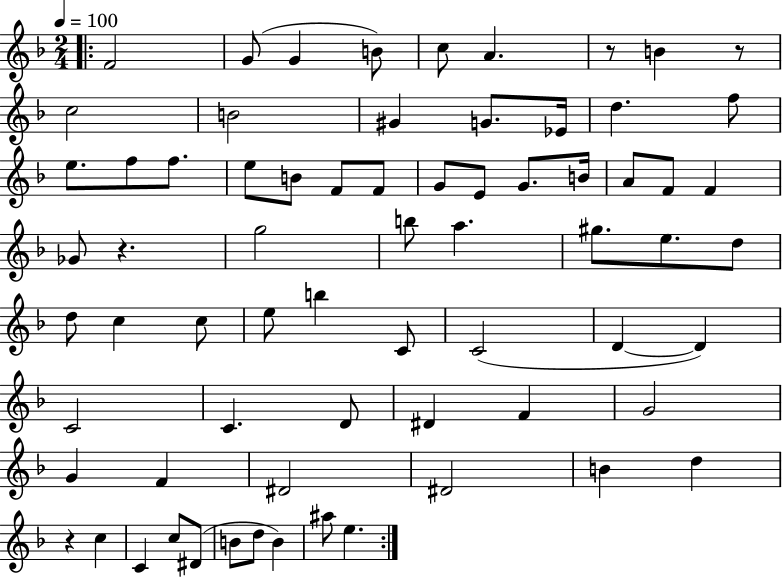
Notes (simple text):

F4/h G4/e G4/q B4/e C5/e A4/q. R/e B4/q R/e C5/h B4/h G#4/q G4/e. Eb4/s D5/q. F5/e E5/e. F5/e F5/e. E5/e B4/e F4/e F4/e G4/e E4/e G4/e. B4/s A4/e F4/e F4/q Gb4/e R/q. G5/h B5/e A5/q. G#5/e. E5/e. D5/e D5/e C5/q C5/e E5/e B5/q C4/e C4/h D4/q D4/q C4/h C4/q. D4/e D#4/q F4/q G4/h G4/q F4/q D#4/h D#4/h B4/q D5/q R/q C5/q C4/q C5/e D#4/e B4/e D5/e B4/q A#5/e E5/q.